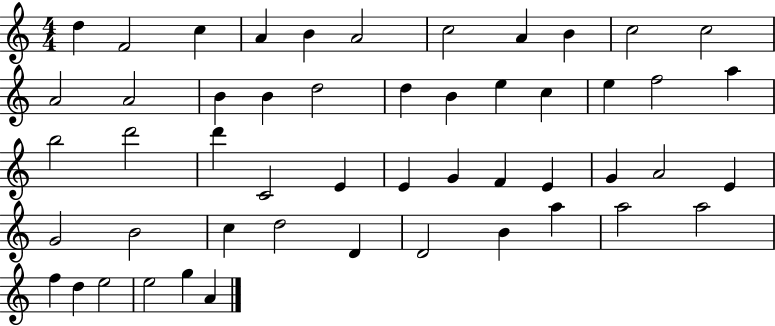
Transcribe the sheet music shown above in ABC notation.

X:1
T:
M:4/4
L:1/8
K:C
d2 F4 c2 | A2 B2 A4 | c4 A2 B2 | c4 c4 |
A4 A4 | B2 B2 d4 | d2 B2 e2 c2 | e2 f4 a2 |
b4 d'4 | d'2 C4 E2 | E2 G2 F2 E2 | G2 A4 E2 |
G4 B4 | c2 d4 D2 | D4 B2 a2 | a4 a4 |
f2 d2 e4 | e4 g2 A2 |]